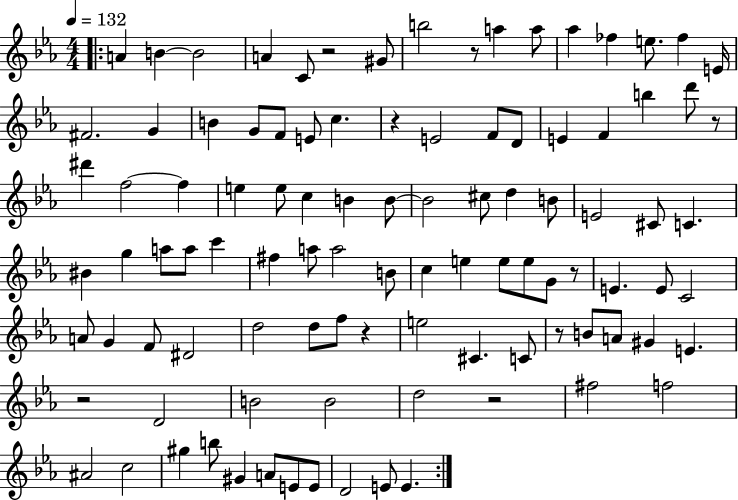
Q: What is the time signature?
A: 4/4